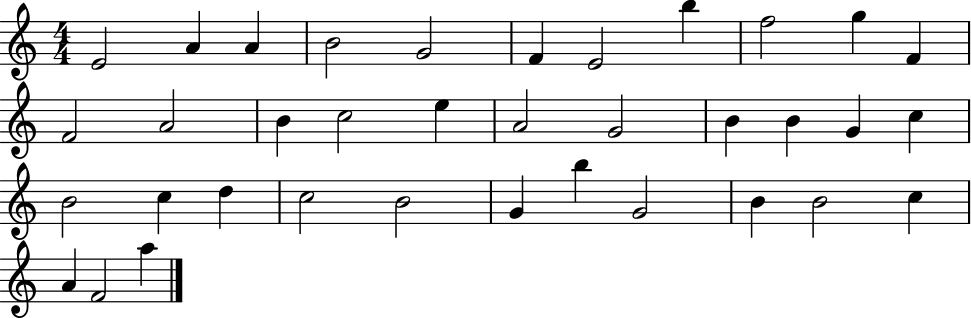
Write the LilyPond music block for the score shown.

{
  \clef treble
  \numericTimeSignature
  \time 4/4
  \key c \major
  e'2 a'4 a'4 | b'2 g'2 | f'4 e'2 b''4 | f''2 g''4 f'4 | \break f'2 a'2 | b'4 c''2 e''4 | a'2 g'2 | b'4 b'4 g'4 c''4 | \break b'2 c''4 d''4 | c''2 b'2 | g'4 b''4 g'2 | b'4 b'2 c''4 | \break a'4 f'2 a''4 | \bar "|."
}